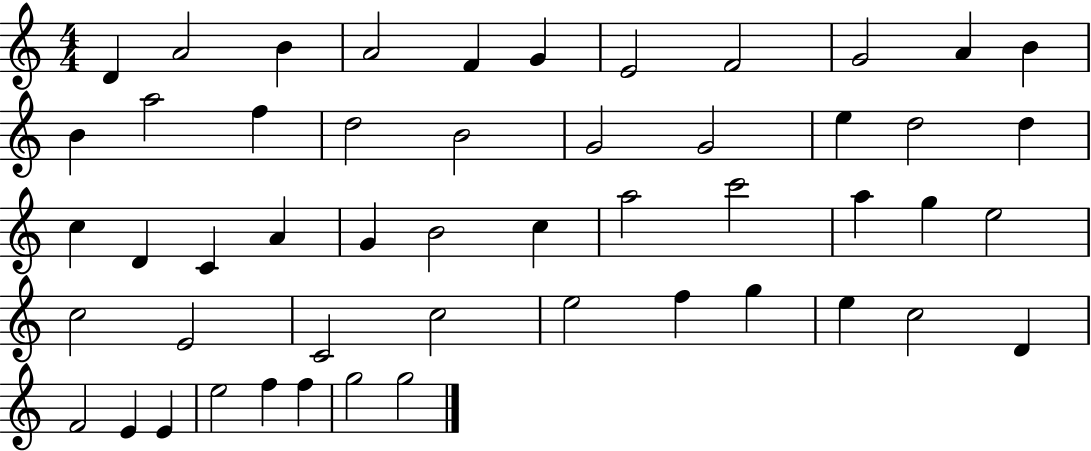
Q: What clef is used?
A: treble